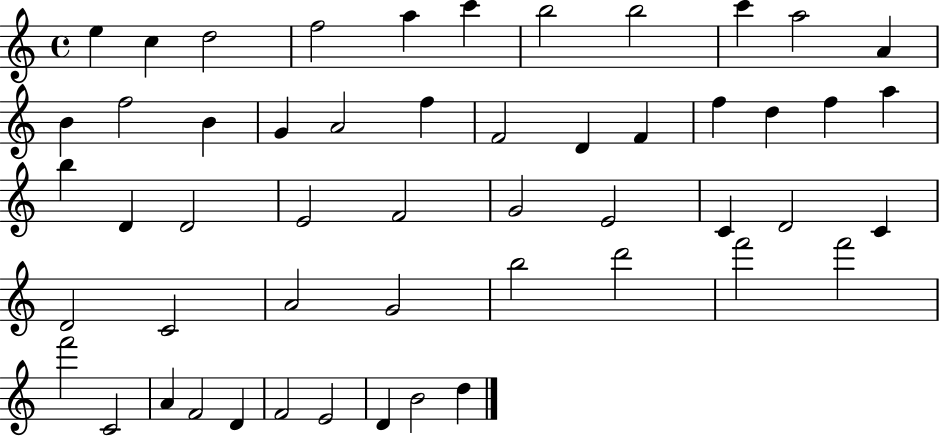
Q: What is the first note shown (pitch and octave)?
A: E5